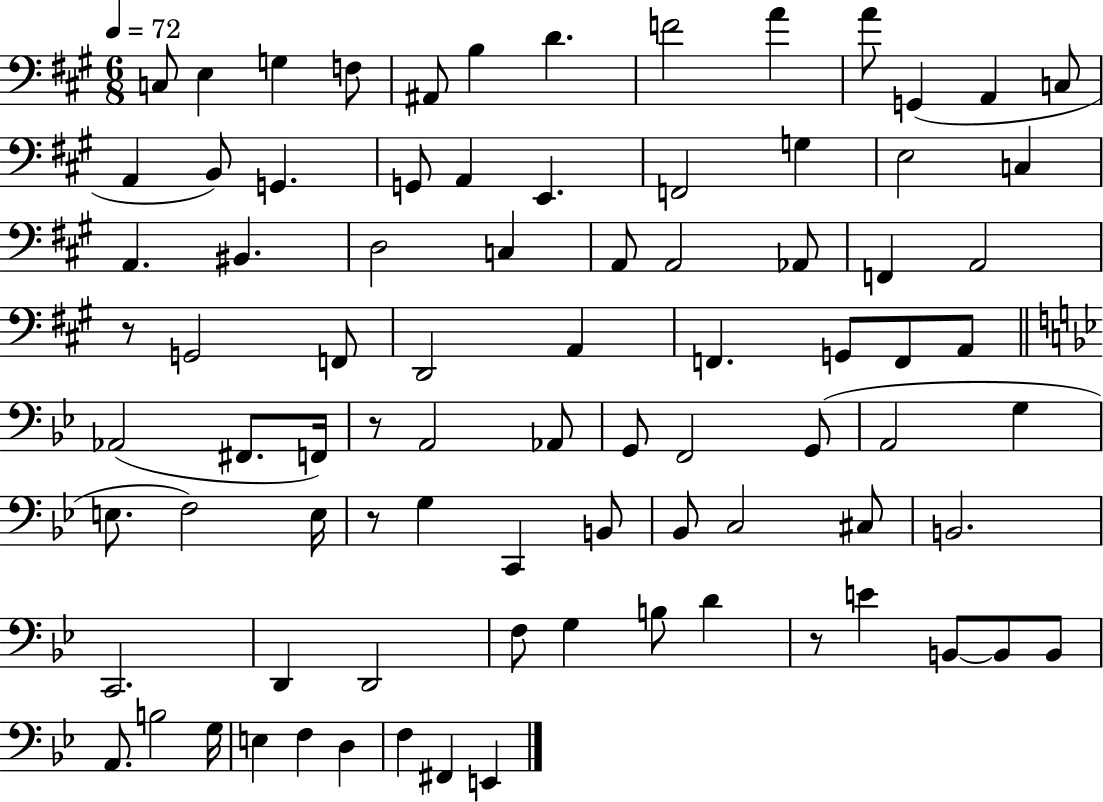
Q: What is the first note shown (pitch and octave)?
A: C3